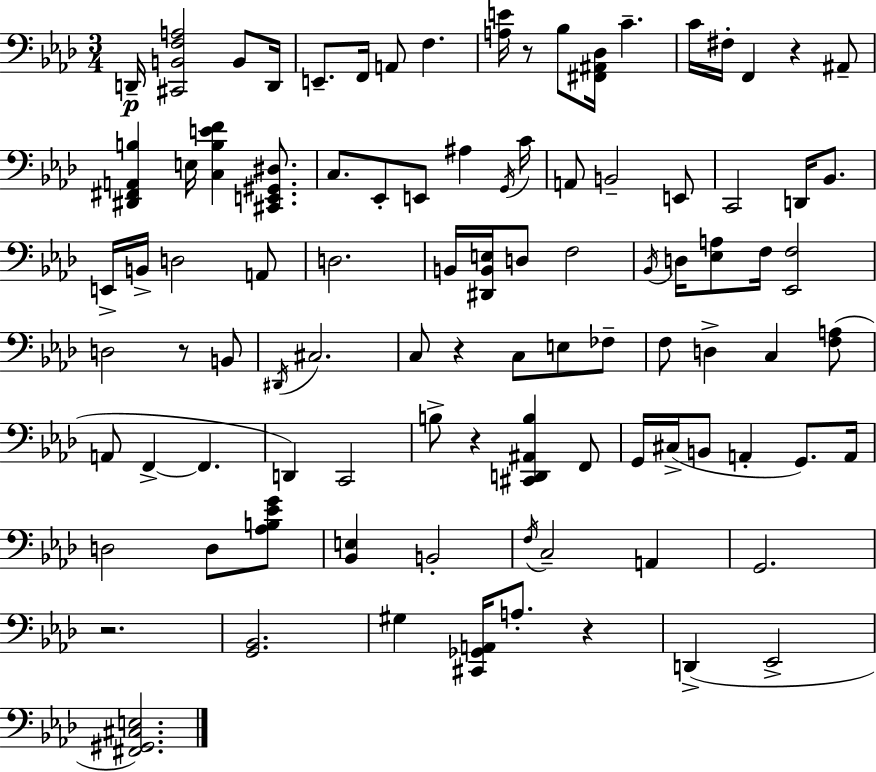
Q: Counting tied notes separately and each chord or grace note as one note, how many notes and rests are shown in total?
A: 95